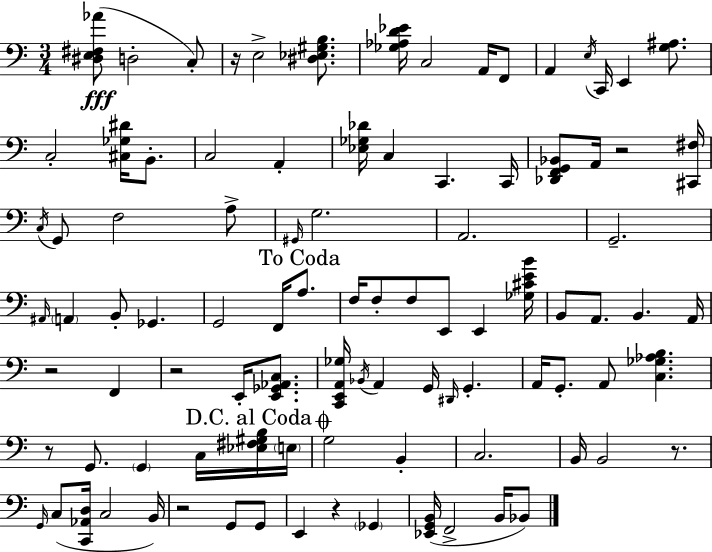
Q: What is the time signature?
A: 3/4